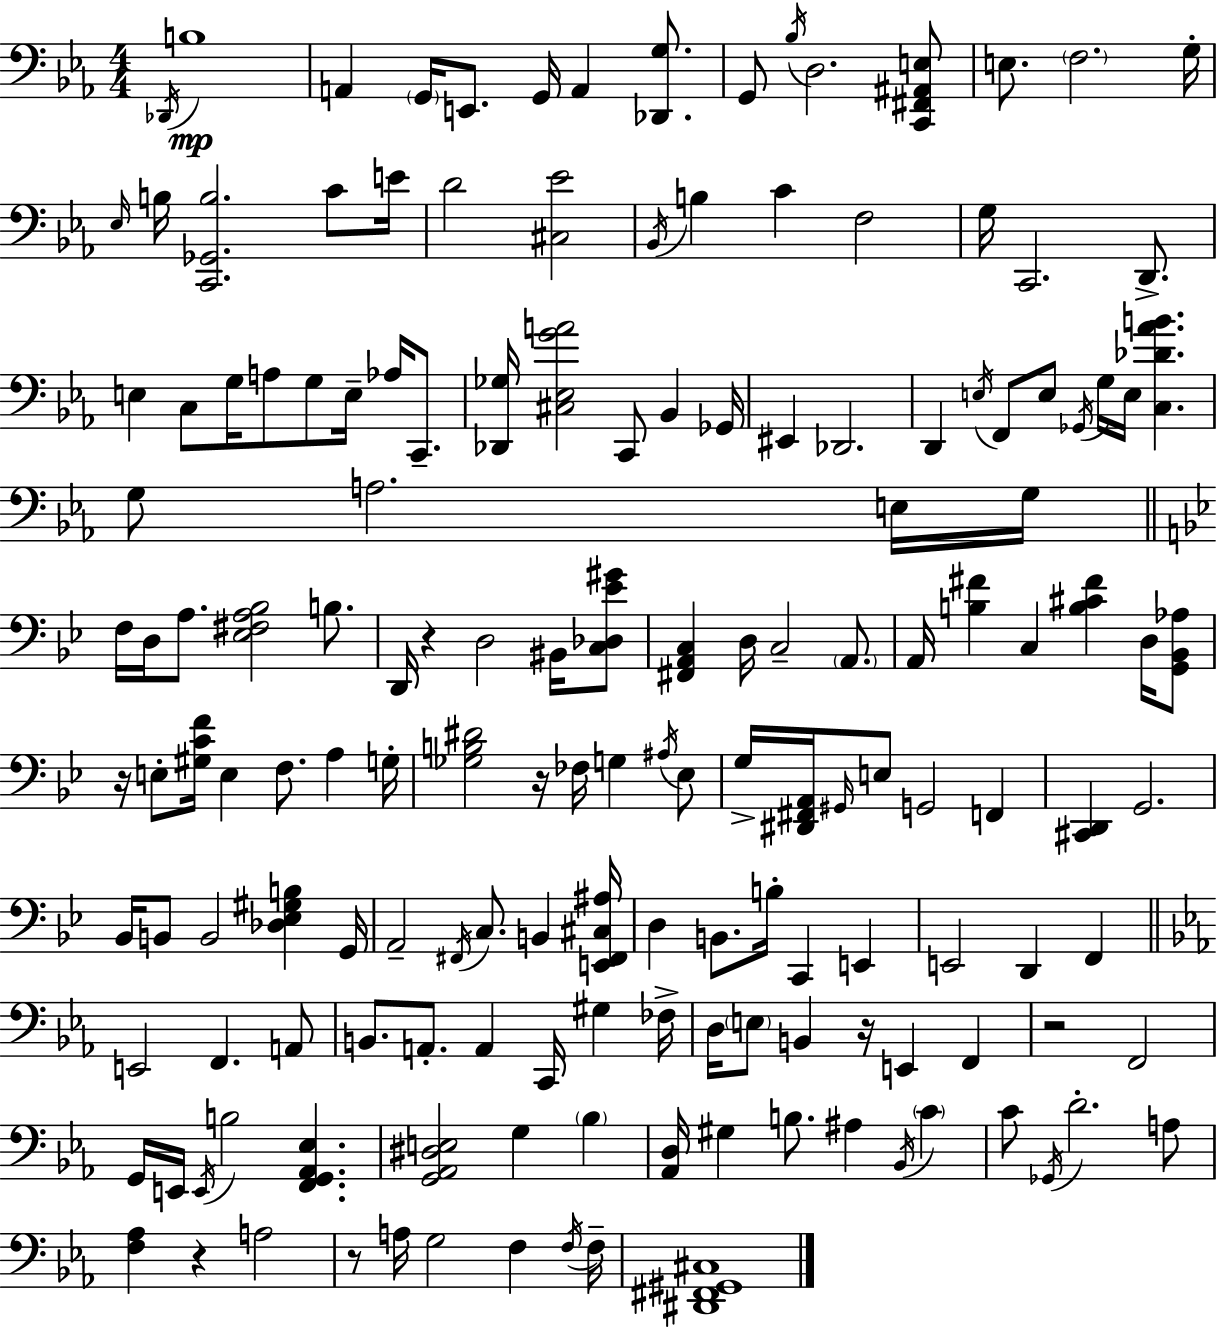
{
  \clef bass
  \numericTimeSignature
  \time 4/4
  \key c \minor
  \acciaccatura { des,16 }\mp b1 | a,4 \parenthesize g,16 e,8. g,16 a,4 <des, g>8. | g,8 \acciaccatura { bes16 } d2. <c, fis, ais, e>8 | e8. \parenthesize f2. g16-. | \break \grace { ees16 } b16 <c, ges, b>2. c'8 e'16 | d'2 <cis ees'>2 | \acciaccatura { bes,16 } b4 c'4 f2 | g16 c,2. d,8.-> | \break e4 c8 g16 a8 g8 e16-- aes16 c,8.-- | <des, ges>16 <cis ees g' a'>2 c,8 bes,4 ges,16 | eis,4 des,2. | d,4 \acciaccatura { e16 } f,8 e8 \acciaccatura { ges,16 } g16 e16 <c des' aes' b'>4. | \break g8 a2. e16 g16 | \bar "||" \break \key bes \major f16 d16 a8. <ees fis a bes>2 b8. | d,16 r4 d2 bis,16 <c des ees' gis'>8 | <fis, a, c>4 d16 c2-- \parenthesize a,8. | a,16 <b fis'>4 c4 <b cis' fis'>4 d16 <g, bes, aes>8 | \break r16 e8-. <gis c' f'>16 e4 f8. a4 g16-. | <ges b dis'>2 r16 fes16 g4 \acciaccatura { ais16 } ees8 | g16-> <dis, fis, a,>16 \grace { gis,16 } e8 g,2 f,4 | <cis, d,>4 g,2. | \break bes,16 b,8 b,2 <des ees gis b>4 g,16 | a,2-- \acciaccatura { fis,16 } c8. b,4 <e, fis, cis ais>16 | d4 b,8. b16-. c,4 e,4 | e,2 d,4 f,4 | \break \bar "||" \break \key ees \major e,2 f,4. a,8 | b,8. a,8.-. a,4 c,16 gis4 fes16-> | d16 \parenthesize e8 b,4 r16 e,4 f,4 | r2 f,2 | \break g,16 e,16 \acciaccatura { e,16 } b2 <f, g, aes, ees>4. | <g, aes, dis e>2 g4 \parenthesize bes4 | <aes, d>16 gis4 b8. ais4 \acciaccatura { bes,16 } \parenthesize c'4 | c'8 \acciaccatura { ges,16 } d'2.-. a8 | \break <f aes>4 r4 a2 | r8 a16 g2 f4 \acciaccatura { f16 } f16-- | <dis, fis, gis, cis>1 | \bar "|."
}